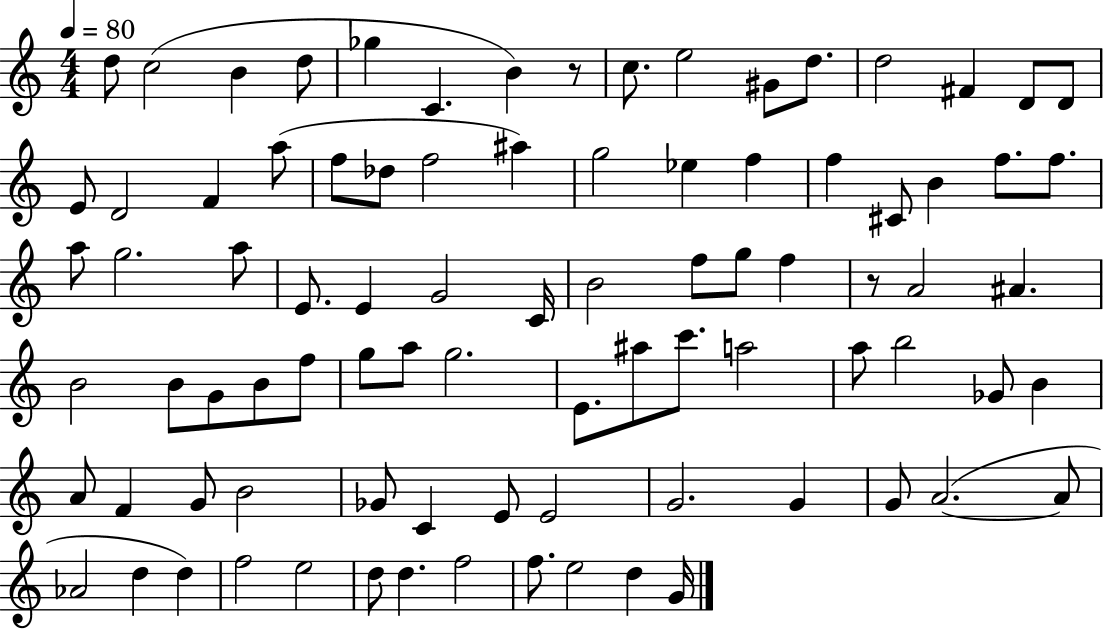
X:1
T:
M:4/4
L:1/8
Q:1/4=80
K:C
d (c4 B2 d | _g2 C3 B2) z | c3/2 e4 ^G d3/2 | d4 ^F2 D D |
E D4 F2 (a | f _d f4 ^a2) | g4 _e2 f2 | f2 ^C B2 f3/2 f3/2 |
a g6 a | E3/2 E2 G4 C/2 | B4 f g f2 | z A4 ^A3 |
B4 B G B f | g a g6 | E3/2 ^a c'3/2 =a4 | a b4 _G B2 |
A F2 G B4 | _G C2 E E4 | G6 G2 | G (A6- A |
_A4 d2 d2) | f4 e4 | d d3 f4 | f3/2 e4 d2 G/2 |]